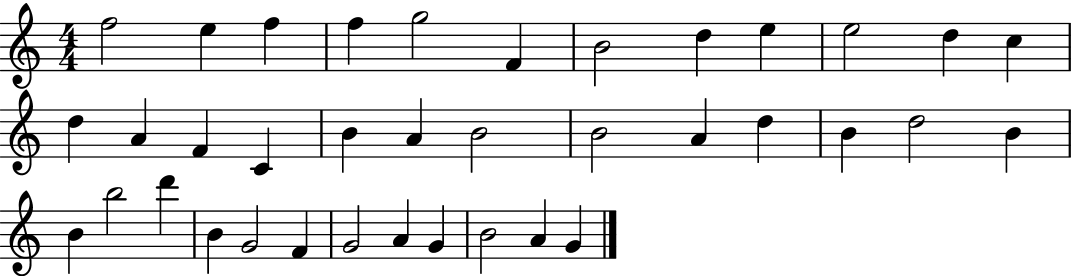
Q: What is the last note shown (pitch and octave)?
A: G4